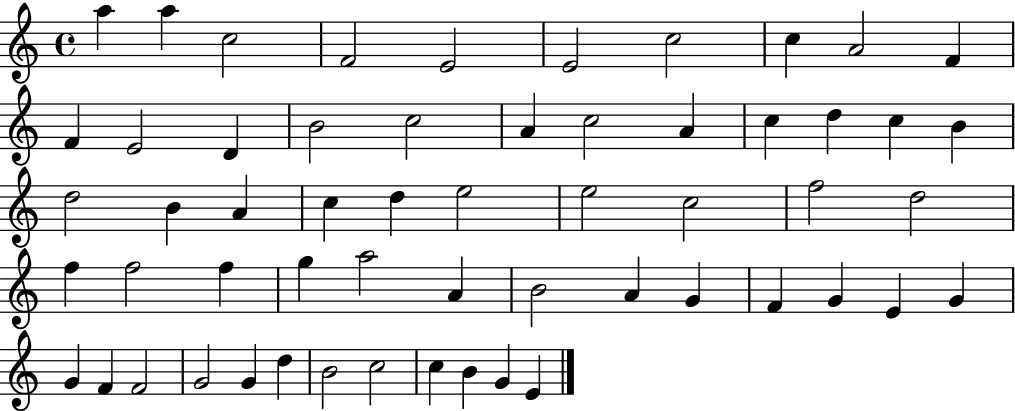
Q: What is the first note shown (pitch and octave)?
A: A5